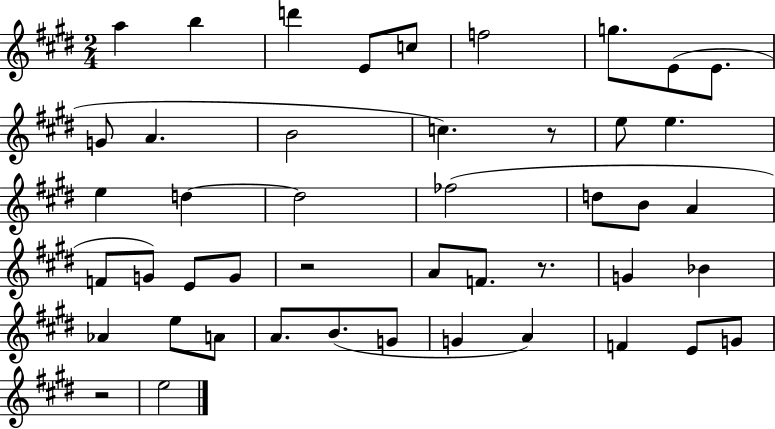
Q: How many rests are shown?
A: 4